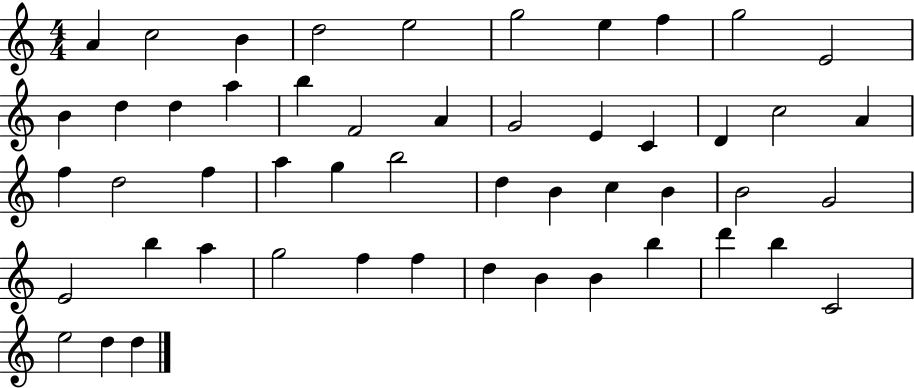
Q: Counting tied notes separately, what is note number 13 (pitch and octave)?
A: D5